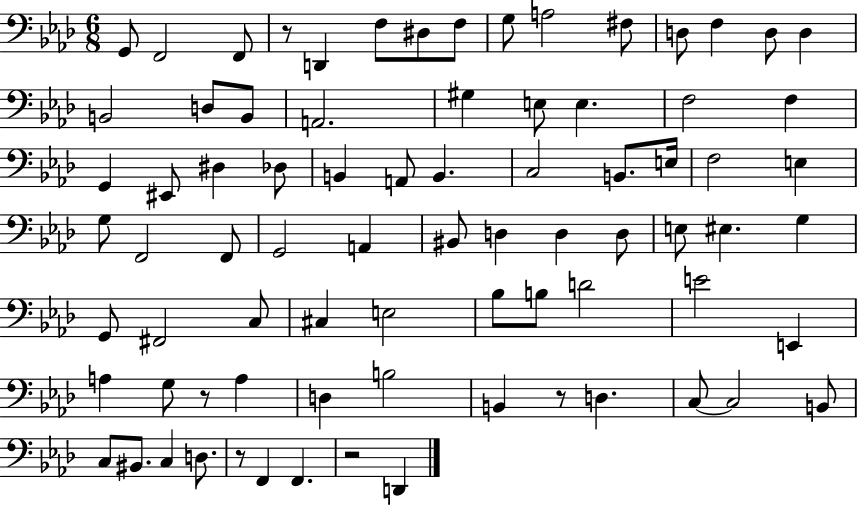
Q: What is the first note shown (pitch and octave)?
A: G2